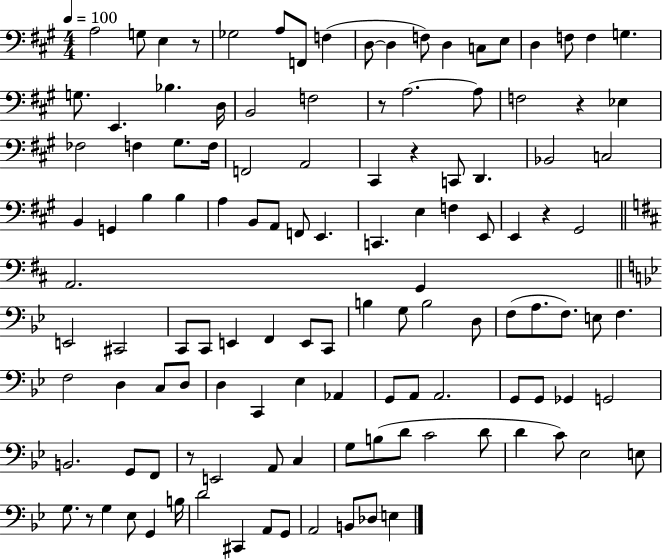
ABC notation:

X:1
T:
M:4/4
L:1/8
Q:1/4=100
K:A clef=bass
A,4 =G, E,2 z | _G,4 A, =F,, (=F,2 | D,- D,2 =F,) D,2 =C, E, | D,2 =F, =F,2 =G,3 |
=G,3/2 E,,3 _B,3 D,/2 | B,,4 =F,4 | z A,6- A, | =F,4 z2 _E,2 |
_F,4 =F,2 G,3/2 =F,/2 | =F,,4 A,,4 | C,,2 z2 =C,, D,,3 | _B,,4 =C,4 |
B,,2 =G,,2 B,2 B,2 | A,2 B,, A,, =F,, E,,3 | =C,,3 E,2 =F,2 E,, | E,,2 z2 G,,4 ||
K:D clef=bass
A,,6 G,,2 ||
K:Bb clef=bass
=E,,4 ^C,,4 | C,, C,, =E,,2 F,,2 =E,, C,, | =B,2 G, =B,4 D, | (F, A,3/2 F,3/2) =E, F,3 |
F,4 D,2 C, D, | D,2 C,,2 E,2 _A,,2 | G,, A,, A,,6 | G,, G,, _G,,2 =G,,4 |
=B,,6 G,, F,, | z =E,,4 A,, C,2 | G, (=B, D C4 D | D2 C) E,4 =E, |
G,3/2 z G,2 E, G,,2 =B,/2 | D4 ^C,,2 A,, G,, | A,,4 =B,, _D, =E,2 |]